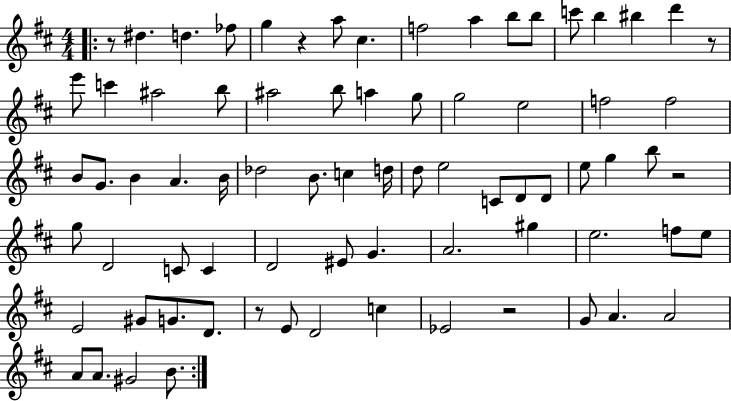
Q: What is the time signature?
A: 4/4